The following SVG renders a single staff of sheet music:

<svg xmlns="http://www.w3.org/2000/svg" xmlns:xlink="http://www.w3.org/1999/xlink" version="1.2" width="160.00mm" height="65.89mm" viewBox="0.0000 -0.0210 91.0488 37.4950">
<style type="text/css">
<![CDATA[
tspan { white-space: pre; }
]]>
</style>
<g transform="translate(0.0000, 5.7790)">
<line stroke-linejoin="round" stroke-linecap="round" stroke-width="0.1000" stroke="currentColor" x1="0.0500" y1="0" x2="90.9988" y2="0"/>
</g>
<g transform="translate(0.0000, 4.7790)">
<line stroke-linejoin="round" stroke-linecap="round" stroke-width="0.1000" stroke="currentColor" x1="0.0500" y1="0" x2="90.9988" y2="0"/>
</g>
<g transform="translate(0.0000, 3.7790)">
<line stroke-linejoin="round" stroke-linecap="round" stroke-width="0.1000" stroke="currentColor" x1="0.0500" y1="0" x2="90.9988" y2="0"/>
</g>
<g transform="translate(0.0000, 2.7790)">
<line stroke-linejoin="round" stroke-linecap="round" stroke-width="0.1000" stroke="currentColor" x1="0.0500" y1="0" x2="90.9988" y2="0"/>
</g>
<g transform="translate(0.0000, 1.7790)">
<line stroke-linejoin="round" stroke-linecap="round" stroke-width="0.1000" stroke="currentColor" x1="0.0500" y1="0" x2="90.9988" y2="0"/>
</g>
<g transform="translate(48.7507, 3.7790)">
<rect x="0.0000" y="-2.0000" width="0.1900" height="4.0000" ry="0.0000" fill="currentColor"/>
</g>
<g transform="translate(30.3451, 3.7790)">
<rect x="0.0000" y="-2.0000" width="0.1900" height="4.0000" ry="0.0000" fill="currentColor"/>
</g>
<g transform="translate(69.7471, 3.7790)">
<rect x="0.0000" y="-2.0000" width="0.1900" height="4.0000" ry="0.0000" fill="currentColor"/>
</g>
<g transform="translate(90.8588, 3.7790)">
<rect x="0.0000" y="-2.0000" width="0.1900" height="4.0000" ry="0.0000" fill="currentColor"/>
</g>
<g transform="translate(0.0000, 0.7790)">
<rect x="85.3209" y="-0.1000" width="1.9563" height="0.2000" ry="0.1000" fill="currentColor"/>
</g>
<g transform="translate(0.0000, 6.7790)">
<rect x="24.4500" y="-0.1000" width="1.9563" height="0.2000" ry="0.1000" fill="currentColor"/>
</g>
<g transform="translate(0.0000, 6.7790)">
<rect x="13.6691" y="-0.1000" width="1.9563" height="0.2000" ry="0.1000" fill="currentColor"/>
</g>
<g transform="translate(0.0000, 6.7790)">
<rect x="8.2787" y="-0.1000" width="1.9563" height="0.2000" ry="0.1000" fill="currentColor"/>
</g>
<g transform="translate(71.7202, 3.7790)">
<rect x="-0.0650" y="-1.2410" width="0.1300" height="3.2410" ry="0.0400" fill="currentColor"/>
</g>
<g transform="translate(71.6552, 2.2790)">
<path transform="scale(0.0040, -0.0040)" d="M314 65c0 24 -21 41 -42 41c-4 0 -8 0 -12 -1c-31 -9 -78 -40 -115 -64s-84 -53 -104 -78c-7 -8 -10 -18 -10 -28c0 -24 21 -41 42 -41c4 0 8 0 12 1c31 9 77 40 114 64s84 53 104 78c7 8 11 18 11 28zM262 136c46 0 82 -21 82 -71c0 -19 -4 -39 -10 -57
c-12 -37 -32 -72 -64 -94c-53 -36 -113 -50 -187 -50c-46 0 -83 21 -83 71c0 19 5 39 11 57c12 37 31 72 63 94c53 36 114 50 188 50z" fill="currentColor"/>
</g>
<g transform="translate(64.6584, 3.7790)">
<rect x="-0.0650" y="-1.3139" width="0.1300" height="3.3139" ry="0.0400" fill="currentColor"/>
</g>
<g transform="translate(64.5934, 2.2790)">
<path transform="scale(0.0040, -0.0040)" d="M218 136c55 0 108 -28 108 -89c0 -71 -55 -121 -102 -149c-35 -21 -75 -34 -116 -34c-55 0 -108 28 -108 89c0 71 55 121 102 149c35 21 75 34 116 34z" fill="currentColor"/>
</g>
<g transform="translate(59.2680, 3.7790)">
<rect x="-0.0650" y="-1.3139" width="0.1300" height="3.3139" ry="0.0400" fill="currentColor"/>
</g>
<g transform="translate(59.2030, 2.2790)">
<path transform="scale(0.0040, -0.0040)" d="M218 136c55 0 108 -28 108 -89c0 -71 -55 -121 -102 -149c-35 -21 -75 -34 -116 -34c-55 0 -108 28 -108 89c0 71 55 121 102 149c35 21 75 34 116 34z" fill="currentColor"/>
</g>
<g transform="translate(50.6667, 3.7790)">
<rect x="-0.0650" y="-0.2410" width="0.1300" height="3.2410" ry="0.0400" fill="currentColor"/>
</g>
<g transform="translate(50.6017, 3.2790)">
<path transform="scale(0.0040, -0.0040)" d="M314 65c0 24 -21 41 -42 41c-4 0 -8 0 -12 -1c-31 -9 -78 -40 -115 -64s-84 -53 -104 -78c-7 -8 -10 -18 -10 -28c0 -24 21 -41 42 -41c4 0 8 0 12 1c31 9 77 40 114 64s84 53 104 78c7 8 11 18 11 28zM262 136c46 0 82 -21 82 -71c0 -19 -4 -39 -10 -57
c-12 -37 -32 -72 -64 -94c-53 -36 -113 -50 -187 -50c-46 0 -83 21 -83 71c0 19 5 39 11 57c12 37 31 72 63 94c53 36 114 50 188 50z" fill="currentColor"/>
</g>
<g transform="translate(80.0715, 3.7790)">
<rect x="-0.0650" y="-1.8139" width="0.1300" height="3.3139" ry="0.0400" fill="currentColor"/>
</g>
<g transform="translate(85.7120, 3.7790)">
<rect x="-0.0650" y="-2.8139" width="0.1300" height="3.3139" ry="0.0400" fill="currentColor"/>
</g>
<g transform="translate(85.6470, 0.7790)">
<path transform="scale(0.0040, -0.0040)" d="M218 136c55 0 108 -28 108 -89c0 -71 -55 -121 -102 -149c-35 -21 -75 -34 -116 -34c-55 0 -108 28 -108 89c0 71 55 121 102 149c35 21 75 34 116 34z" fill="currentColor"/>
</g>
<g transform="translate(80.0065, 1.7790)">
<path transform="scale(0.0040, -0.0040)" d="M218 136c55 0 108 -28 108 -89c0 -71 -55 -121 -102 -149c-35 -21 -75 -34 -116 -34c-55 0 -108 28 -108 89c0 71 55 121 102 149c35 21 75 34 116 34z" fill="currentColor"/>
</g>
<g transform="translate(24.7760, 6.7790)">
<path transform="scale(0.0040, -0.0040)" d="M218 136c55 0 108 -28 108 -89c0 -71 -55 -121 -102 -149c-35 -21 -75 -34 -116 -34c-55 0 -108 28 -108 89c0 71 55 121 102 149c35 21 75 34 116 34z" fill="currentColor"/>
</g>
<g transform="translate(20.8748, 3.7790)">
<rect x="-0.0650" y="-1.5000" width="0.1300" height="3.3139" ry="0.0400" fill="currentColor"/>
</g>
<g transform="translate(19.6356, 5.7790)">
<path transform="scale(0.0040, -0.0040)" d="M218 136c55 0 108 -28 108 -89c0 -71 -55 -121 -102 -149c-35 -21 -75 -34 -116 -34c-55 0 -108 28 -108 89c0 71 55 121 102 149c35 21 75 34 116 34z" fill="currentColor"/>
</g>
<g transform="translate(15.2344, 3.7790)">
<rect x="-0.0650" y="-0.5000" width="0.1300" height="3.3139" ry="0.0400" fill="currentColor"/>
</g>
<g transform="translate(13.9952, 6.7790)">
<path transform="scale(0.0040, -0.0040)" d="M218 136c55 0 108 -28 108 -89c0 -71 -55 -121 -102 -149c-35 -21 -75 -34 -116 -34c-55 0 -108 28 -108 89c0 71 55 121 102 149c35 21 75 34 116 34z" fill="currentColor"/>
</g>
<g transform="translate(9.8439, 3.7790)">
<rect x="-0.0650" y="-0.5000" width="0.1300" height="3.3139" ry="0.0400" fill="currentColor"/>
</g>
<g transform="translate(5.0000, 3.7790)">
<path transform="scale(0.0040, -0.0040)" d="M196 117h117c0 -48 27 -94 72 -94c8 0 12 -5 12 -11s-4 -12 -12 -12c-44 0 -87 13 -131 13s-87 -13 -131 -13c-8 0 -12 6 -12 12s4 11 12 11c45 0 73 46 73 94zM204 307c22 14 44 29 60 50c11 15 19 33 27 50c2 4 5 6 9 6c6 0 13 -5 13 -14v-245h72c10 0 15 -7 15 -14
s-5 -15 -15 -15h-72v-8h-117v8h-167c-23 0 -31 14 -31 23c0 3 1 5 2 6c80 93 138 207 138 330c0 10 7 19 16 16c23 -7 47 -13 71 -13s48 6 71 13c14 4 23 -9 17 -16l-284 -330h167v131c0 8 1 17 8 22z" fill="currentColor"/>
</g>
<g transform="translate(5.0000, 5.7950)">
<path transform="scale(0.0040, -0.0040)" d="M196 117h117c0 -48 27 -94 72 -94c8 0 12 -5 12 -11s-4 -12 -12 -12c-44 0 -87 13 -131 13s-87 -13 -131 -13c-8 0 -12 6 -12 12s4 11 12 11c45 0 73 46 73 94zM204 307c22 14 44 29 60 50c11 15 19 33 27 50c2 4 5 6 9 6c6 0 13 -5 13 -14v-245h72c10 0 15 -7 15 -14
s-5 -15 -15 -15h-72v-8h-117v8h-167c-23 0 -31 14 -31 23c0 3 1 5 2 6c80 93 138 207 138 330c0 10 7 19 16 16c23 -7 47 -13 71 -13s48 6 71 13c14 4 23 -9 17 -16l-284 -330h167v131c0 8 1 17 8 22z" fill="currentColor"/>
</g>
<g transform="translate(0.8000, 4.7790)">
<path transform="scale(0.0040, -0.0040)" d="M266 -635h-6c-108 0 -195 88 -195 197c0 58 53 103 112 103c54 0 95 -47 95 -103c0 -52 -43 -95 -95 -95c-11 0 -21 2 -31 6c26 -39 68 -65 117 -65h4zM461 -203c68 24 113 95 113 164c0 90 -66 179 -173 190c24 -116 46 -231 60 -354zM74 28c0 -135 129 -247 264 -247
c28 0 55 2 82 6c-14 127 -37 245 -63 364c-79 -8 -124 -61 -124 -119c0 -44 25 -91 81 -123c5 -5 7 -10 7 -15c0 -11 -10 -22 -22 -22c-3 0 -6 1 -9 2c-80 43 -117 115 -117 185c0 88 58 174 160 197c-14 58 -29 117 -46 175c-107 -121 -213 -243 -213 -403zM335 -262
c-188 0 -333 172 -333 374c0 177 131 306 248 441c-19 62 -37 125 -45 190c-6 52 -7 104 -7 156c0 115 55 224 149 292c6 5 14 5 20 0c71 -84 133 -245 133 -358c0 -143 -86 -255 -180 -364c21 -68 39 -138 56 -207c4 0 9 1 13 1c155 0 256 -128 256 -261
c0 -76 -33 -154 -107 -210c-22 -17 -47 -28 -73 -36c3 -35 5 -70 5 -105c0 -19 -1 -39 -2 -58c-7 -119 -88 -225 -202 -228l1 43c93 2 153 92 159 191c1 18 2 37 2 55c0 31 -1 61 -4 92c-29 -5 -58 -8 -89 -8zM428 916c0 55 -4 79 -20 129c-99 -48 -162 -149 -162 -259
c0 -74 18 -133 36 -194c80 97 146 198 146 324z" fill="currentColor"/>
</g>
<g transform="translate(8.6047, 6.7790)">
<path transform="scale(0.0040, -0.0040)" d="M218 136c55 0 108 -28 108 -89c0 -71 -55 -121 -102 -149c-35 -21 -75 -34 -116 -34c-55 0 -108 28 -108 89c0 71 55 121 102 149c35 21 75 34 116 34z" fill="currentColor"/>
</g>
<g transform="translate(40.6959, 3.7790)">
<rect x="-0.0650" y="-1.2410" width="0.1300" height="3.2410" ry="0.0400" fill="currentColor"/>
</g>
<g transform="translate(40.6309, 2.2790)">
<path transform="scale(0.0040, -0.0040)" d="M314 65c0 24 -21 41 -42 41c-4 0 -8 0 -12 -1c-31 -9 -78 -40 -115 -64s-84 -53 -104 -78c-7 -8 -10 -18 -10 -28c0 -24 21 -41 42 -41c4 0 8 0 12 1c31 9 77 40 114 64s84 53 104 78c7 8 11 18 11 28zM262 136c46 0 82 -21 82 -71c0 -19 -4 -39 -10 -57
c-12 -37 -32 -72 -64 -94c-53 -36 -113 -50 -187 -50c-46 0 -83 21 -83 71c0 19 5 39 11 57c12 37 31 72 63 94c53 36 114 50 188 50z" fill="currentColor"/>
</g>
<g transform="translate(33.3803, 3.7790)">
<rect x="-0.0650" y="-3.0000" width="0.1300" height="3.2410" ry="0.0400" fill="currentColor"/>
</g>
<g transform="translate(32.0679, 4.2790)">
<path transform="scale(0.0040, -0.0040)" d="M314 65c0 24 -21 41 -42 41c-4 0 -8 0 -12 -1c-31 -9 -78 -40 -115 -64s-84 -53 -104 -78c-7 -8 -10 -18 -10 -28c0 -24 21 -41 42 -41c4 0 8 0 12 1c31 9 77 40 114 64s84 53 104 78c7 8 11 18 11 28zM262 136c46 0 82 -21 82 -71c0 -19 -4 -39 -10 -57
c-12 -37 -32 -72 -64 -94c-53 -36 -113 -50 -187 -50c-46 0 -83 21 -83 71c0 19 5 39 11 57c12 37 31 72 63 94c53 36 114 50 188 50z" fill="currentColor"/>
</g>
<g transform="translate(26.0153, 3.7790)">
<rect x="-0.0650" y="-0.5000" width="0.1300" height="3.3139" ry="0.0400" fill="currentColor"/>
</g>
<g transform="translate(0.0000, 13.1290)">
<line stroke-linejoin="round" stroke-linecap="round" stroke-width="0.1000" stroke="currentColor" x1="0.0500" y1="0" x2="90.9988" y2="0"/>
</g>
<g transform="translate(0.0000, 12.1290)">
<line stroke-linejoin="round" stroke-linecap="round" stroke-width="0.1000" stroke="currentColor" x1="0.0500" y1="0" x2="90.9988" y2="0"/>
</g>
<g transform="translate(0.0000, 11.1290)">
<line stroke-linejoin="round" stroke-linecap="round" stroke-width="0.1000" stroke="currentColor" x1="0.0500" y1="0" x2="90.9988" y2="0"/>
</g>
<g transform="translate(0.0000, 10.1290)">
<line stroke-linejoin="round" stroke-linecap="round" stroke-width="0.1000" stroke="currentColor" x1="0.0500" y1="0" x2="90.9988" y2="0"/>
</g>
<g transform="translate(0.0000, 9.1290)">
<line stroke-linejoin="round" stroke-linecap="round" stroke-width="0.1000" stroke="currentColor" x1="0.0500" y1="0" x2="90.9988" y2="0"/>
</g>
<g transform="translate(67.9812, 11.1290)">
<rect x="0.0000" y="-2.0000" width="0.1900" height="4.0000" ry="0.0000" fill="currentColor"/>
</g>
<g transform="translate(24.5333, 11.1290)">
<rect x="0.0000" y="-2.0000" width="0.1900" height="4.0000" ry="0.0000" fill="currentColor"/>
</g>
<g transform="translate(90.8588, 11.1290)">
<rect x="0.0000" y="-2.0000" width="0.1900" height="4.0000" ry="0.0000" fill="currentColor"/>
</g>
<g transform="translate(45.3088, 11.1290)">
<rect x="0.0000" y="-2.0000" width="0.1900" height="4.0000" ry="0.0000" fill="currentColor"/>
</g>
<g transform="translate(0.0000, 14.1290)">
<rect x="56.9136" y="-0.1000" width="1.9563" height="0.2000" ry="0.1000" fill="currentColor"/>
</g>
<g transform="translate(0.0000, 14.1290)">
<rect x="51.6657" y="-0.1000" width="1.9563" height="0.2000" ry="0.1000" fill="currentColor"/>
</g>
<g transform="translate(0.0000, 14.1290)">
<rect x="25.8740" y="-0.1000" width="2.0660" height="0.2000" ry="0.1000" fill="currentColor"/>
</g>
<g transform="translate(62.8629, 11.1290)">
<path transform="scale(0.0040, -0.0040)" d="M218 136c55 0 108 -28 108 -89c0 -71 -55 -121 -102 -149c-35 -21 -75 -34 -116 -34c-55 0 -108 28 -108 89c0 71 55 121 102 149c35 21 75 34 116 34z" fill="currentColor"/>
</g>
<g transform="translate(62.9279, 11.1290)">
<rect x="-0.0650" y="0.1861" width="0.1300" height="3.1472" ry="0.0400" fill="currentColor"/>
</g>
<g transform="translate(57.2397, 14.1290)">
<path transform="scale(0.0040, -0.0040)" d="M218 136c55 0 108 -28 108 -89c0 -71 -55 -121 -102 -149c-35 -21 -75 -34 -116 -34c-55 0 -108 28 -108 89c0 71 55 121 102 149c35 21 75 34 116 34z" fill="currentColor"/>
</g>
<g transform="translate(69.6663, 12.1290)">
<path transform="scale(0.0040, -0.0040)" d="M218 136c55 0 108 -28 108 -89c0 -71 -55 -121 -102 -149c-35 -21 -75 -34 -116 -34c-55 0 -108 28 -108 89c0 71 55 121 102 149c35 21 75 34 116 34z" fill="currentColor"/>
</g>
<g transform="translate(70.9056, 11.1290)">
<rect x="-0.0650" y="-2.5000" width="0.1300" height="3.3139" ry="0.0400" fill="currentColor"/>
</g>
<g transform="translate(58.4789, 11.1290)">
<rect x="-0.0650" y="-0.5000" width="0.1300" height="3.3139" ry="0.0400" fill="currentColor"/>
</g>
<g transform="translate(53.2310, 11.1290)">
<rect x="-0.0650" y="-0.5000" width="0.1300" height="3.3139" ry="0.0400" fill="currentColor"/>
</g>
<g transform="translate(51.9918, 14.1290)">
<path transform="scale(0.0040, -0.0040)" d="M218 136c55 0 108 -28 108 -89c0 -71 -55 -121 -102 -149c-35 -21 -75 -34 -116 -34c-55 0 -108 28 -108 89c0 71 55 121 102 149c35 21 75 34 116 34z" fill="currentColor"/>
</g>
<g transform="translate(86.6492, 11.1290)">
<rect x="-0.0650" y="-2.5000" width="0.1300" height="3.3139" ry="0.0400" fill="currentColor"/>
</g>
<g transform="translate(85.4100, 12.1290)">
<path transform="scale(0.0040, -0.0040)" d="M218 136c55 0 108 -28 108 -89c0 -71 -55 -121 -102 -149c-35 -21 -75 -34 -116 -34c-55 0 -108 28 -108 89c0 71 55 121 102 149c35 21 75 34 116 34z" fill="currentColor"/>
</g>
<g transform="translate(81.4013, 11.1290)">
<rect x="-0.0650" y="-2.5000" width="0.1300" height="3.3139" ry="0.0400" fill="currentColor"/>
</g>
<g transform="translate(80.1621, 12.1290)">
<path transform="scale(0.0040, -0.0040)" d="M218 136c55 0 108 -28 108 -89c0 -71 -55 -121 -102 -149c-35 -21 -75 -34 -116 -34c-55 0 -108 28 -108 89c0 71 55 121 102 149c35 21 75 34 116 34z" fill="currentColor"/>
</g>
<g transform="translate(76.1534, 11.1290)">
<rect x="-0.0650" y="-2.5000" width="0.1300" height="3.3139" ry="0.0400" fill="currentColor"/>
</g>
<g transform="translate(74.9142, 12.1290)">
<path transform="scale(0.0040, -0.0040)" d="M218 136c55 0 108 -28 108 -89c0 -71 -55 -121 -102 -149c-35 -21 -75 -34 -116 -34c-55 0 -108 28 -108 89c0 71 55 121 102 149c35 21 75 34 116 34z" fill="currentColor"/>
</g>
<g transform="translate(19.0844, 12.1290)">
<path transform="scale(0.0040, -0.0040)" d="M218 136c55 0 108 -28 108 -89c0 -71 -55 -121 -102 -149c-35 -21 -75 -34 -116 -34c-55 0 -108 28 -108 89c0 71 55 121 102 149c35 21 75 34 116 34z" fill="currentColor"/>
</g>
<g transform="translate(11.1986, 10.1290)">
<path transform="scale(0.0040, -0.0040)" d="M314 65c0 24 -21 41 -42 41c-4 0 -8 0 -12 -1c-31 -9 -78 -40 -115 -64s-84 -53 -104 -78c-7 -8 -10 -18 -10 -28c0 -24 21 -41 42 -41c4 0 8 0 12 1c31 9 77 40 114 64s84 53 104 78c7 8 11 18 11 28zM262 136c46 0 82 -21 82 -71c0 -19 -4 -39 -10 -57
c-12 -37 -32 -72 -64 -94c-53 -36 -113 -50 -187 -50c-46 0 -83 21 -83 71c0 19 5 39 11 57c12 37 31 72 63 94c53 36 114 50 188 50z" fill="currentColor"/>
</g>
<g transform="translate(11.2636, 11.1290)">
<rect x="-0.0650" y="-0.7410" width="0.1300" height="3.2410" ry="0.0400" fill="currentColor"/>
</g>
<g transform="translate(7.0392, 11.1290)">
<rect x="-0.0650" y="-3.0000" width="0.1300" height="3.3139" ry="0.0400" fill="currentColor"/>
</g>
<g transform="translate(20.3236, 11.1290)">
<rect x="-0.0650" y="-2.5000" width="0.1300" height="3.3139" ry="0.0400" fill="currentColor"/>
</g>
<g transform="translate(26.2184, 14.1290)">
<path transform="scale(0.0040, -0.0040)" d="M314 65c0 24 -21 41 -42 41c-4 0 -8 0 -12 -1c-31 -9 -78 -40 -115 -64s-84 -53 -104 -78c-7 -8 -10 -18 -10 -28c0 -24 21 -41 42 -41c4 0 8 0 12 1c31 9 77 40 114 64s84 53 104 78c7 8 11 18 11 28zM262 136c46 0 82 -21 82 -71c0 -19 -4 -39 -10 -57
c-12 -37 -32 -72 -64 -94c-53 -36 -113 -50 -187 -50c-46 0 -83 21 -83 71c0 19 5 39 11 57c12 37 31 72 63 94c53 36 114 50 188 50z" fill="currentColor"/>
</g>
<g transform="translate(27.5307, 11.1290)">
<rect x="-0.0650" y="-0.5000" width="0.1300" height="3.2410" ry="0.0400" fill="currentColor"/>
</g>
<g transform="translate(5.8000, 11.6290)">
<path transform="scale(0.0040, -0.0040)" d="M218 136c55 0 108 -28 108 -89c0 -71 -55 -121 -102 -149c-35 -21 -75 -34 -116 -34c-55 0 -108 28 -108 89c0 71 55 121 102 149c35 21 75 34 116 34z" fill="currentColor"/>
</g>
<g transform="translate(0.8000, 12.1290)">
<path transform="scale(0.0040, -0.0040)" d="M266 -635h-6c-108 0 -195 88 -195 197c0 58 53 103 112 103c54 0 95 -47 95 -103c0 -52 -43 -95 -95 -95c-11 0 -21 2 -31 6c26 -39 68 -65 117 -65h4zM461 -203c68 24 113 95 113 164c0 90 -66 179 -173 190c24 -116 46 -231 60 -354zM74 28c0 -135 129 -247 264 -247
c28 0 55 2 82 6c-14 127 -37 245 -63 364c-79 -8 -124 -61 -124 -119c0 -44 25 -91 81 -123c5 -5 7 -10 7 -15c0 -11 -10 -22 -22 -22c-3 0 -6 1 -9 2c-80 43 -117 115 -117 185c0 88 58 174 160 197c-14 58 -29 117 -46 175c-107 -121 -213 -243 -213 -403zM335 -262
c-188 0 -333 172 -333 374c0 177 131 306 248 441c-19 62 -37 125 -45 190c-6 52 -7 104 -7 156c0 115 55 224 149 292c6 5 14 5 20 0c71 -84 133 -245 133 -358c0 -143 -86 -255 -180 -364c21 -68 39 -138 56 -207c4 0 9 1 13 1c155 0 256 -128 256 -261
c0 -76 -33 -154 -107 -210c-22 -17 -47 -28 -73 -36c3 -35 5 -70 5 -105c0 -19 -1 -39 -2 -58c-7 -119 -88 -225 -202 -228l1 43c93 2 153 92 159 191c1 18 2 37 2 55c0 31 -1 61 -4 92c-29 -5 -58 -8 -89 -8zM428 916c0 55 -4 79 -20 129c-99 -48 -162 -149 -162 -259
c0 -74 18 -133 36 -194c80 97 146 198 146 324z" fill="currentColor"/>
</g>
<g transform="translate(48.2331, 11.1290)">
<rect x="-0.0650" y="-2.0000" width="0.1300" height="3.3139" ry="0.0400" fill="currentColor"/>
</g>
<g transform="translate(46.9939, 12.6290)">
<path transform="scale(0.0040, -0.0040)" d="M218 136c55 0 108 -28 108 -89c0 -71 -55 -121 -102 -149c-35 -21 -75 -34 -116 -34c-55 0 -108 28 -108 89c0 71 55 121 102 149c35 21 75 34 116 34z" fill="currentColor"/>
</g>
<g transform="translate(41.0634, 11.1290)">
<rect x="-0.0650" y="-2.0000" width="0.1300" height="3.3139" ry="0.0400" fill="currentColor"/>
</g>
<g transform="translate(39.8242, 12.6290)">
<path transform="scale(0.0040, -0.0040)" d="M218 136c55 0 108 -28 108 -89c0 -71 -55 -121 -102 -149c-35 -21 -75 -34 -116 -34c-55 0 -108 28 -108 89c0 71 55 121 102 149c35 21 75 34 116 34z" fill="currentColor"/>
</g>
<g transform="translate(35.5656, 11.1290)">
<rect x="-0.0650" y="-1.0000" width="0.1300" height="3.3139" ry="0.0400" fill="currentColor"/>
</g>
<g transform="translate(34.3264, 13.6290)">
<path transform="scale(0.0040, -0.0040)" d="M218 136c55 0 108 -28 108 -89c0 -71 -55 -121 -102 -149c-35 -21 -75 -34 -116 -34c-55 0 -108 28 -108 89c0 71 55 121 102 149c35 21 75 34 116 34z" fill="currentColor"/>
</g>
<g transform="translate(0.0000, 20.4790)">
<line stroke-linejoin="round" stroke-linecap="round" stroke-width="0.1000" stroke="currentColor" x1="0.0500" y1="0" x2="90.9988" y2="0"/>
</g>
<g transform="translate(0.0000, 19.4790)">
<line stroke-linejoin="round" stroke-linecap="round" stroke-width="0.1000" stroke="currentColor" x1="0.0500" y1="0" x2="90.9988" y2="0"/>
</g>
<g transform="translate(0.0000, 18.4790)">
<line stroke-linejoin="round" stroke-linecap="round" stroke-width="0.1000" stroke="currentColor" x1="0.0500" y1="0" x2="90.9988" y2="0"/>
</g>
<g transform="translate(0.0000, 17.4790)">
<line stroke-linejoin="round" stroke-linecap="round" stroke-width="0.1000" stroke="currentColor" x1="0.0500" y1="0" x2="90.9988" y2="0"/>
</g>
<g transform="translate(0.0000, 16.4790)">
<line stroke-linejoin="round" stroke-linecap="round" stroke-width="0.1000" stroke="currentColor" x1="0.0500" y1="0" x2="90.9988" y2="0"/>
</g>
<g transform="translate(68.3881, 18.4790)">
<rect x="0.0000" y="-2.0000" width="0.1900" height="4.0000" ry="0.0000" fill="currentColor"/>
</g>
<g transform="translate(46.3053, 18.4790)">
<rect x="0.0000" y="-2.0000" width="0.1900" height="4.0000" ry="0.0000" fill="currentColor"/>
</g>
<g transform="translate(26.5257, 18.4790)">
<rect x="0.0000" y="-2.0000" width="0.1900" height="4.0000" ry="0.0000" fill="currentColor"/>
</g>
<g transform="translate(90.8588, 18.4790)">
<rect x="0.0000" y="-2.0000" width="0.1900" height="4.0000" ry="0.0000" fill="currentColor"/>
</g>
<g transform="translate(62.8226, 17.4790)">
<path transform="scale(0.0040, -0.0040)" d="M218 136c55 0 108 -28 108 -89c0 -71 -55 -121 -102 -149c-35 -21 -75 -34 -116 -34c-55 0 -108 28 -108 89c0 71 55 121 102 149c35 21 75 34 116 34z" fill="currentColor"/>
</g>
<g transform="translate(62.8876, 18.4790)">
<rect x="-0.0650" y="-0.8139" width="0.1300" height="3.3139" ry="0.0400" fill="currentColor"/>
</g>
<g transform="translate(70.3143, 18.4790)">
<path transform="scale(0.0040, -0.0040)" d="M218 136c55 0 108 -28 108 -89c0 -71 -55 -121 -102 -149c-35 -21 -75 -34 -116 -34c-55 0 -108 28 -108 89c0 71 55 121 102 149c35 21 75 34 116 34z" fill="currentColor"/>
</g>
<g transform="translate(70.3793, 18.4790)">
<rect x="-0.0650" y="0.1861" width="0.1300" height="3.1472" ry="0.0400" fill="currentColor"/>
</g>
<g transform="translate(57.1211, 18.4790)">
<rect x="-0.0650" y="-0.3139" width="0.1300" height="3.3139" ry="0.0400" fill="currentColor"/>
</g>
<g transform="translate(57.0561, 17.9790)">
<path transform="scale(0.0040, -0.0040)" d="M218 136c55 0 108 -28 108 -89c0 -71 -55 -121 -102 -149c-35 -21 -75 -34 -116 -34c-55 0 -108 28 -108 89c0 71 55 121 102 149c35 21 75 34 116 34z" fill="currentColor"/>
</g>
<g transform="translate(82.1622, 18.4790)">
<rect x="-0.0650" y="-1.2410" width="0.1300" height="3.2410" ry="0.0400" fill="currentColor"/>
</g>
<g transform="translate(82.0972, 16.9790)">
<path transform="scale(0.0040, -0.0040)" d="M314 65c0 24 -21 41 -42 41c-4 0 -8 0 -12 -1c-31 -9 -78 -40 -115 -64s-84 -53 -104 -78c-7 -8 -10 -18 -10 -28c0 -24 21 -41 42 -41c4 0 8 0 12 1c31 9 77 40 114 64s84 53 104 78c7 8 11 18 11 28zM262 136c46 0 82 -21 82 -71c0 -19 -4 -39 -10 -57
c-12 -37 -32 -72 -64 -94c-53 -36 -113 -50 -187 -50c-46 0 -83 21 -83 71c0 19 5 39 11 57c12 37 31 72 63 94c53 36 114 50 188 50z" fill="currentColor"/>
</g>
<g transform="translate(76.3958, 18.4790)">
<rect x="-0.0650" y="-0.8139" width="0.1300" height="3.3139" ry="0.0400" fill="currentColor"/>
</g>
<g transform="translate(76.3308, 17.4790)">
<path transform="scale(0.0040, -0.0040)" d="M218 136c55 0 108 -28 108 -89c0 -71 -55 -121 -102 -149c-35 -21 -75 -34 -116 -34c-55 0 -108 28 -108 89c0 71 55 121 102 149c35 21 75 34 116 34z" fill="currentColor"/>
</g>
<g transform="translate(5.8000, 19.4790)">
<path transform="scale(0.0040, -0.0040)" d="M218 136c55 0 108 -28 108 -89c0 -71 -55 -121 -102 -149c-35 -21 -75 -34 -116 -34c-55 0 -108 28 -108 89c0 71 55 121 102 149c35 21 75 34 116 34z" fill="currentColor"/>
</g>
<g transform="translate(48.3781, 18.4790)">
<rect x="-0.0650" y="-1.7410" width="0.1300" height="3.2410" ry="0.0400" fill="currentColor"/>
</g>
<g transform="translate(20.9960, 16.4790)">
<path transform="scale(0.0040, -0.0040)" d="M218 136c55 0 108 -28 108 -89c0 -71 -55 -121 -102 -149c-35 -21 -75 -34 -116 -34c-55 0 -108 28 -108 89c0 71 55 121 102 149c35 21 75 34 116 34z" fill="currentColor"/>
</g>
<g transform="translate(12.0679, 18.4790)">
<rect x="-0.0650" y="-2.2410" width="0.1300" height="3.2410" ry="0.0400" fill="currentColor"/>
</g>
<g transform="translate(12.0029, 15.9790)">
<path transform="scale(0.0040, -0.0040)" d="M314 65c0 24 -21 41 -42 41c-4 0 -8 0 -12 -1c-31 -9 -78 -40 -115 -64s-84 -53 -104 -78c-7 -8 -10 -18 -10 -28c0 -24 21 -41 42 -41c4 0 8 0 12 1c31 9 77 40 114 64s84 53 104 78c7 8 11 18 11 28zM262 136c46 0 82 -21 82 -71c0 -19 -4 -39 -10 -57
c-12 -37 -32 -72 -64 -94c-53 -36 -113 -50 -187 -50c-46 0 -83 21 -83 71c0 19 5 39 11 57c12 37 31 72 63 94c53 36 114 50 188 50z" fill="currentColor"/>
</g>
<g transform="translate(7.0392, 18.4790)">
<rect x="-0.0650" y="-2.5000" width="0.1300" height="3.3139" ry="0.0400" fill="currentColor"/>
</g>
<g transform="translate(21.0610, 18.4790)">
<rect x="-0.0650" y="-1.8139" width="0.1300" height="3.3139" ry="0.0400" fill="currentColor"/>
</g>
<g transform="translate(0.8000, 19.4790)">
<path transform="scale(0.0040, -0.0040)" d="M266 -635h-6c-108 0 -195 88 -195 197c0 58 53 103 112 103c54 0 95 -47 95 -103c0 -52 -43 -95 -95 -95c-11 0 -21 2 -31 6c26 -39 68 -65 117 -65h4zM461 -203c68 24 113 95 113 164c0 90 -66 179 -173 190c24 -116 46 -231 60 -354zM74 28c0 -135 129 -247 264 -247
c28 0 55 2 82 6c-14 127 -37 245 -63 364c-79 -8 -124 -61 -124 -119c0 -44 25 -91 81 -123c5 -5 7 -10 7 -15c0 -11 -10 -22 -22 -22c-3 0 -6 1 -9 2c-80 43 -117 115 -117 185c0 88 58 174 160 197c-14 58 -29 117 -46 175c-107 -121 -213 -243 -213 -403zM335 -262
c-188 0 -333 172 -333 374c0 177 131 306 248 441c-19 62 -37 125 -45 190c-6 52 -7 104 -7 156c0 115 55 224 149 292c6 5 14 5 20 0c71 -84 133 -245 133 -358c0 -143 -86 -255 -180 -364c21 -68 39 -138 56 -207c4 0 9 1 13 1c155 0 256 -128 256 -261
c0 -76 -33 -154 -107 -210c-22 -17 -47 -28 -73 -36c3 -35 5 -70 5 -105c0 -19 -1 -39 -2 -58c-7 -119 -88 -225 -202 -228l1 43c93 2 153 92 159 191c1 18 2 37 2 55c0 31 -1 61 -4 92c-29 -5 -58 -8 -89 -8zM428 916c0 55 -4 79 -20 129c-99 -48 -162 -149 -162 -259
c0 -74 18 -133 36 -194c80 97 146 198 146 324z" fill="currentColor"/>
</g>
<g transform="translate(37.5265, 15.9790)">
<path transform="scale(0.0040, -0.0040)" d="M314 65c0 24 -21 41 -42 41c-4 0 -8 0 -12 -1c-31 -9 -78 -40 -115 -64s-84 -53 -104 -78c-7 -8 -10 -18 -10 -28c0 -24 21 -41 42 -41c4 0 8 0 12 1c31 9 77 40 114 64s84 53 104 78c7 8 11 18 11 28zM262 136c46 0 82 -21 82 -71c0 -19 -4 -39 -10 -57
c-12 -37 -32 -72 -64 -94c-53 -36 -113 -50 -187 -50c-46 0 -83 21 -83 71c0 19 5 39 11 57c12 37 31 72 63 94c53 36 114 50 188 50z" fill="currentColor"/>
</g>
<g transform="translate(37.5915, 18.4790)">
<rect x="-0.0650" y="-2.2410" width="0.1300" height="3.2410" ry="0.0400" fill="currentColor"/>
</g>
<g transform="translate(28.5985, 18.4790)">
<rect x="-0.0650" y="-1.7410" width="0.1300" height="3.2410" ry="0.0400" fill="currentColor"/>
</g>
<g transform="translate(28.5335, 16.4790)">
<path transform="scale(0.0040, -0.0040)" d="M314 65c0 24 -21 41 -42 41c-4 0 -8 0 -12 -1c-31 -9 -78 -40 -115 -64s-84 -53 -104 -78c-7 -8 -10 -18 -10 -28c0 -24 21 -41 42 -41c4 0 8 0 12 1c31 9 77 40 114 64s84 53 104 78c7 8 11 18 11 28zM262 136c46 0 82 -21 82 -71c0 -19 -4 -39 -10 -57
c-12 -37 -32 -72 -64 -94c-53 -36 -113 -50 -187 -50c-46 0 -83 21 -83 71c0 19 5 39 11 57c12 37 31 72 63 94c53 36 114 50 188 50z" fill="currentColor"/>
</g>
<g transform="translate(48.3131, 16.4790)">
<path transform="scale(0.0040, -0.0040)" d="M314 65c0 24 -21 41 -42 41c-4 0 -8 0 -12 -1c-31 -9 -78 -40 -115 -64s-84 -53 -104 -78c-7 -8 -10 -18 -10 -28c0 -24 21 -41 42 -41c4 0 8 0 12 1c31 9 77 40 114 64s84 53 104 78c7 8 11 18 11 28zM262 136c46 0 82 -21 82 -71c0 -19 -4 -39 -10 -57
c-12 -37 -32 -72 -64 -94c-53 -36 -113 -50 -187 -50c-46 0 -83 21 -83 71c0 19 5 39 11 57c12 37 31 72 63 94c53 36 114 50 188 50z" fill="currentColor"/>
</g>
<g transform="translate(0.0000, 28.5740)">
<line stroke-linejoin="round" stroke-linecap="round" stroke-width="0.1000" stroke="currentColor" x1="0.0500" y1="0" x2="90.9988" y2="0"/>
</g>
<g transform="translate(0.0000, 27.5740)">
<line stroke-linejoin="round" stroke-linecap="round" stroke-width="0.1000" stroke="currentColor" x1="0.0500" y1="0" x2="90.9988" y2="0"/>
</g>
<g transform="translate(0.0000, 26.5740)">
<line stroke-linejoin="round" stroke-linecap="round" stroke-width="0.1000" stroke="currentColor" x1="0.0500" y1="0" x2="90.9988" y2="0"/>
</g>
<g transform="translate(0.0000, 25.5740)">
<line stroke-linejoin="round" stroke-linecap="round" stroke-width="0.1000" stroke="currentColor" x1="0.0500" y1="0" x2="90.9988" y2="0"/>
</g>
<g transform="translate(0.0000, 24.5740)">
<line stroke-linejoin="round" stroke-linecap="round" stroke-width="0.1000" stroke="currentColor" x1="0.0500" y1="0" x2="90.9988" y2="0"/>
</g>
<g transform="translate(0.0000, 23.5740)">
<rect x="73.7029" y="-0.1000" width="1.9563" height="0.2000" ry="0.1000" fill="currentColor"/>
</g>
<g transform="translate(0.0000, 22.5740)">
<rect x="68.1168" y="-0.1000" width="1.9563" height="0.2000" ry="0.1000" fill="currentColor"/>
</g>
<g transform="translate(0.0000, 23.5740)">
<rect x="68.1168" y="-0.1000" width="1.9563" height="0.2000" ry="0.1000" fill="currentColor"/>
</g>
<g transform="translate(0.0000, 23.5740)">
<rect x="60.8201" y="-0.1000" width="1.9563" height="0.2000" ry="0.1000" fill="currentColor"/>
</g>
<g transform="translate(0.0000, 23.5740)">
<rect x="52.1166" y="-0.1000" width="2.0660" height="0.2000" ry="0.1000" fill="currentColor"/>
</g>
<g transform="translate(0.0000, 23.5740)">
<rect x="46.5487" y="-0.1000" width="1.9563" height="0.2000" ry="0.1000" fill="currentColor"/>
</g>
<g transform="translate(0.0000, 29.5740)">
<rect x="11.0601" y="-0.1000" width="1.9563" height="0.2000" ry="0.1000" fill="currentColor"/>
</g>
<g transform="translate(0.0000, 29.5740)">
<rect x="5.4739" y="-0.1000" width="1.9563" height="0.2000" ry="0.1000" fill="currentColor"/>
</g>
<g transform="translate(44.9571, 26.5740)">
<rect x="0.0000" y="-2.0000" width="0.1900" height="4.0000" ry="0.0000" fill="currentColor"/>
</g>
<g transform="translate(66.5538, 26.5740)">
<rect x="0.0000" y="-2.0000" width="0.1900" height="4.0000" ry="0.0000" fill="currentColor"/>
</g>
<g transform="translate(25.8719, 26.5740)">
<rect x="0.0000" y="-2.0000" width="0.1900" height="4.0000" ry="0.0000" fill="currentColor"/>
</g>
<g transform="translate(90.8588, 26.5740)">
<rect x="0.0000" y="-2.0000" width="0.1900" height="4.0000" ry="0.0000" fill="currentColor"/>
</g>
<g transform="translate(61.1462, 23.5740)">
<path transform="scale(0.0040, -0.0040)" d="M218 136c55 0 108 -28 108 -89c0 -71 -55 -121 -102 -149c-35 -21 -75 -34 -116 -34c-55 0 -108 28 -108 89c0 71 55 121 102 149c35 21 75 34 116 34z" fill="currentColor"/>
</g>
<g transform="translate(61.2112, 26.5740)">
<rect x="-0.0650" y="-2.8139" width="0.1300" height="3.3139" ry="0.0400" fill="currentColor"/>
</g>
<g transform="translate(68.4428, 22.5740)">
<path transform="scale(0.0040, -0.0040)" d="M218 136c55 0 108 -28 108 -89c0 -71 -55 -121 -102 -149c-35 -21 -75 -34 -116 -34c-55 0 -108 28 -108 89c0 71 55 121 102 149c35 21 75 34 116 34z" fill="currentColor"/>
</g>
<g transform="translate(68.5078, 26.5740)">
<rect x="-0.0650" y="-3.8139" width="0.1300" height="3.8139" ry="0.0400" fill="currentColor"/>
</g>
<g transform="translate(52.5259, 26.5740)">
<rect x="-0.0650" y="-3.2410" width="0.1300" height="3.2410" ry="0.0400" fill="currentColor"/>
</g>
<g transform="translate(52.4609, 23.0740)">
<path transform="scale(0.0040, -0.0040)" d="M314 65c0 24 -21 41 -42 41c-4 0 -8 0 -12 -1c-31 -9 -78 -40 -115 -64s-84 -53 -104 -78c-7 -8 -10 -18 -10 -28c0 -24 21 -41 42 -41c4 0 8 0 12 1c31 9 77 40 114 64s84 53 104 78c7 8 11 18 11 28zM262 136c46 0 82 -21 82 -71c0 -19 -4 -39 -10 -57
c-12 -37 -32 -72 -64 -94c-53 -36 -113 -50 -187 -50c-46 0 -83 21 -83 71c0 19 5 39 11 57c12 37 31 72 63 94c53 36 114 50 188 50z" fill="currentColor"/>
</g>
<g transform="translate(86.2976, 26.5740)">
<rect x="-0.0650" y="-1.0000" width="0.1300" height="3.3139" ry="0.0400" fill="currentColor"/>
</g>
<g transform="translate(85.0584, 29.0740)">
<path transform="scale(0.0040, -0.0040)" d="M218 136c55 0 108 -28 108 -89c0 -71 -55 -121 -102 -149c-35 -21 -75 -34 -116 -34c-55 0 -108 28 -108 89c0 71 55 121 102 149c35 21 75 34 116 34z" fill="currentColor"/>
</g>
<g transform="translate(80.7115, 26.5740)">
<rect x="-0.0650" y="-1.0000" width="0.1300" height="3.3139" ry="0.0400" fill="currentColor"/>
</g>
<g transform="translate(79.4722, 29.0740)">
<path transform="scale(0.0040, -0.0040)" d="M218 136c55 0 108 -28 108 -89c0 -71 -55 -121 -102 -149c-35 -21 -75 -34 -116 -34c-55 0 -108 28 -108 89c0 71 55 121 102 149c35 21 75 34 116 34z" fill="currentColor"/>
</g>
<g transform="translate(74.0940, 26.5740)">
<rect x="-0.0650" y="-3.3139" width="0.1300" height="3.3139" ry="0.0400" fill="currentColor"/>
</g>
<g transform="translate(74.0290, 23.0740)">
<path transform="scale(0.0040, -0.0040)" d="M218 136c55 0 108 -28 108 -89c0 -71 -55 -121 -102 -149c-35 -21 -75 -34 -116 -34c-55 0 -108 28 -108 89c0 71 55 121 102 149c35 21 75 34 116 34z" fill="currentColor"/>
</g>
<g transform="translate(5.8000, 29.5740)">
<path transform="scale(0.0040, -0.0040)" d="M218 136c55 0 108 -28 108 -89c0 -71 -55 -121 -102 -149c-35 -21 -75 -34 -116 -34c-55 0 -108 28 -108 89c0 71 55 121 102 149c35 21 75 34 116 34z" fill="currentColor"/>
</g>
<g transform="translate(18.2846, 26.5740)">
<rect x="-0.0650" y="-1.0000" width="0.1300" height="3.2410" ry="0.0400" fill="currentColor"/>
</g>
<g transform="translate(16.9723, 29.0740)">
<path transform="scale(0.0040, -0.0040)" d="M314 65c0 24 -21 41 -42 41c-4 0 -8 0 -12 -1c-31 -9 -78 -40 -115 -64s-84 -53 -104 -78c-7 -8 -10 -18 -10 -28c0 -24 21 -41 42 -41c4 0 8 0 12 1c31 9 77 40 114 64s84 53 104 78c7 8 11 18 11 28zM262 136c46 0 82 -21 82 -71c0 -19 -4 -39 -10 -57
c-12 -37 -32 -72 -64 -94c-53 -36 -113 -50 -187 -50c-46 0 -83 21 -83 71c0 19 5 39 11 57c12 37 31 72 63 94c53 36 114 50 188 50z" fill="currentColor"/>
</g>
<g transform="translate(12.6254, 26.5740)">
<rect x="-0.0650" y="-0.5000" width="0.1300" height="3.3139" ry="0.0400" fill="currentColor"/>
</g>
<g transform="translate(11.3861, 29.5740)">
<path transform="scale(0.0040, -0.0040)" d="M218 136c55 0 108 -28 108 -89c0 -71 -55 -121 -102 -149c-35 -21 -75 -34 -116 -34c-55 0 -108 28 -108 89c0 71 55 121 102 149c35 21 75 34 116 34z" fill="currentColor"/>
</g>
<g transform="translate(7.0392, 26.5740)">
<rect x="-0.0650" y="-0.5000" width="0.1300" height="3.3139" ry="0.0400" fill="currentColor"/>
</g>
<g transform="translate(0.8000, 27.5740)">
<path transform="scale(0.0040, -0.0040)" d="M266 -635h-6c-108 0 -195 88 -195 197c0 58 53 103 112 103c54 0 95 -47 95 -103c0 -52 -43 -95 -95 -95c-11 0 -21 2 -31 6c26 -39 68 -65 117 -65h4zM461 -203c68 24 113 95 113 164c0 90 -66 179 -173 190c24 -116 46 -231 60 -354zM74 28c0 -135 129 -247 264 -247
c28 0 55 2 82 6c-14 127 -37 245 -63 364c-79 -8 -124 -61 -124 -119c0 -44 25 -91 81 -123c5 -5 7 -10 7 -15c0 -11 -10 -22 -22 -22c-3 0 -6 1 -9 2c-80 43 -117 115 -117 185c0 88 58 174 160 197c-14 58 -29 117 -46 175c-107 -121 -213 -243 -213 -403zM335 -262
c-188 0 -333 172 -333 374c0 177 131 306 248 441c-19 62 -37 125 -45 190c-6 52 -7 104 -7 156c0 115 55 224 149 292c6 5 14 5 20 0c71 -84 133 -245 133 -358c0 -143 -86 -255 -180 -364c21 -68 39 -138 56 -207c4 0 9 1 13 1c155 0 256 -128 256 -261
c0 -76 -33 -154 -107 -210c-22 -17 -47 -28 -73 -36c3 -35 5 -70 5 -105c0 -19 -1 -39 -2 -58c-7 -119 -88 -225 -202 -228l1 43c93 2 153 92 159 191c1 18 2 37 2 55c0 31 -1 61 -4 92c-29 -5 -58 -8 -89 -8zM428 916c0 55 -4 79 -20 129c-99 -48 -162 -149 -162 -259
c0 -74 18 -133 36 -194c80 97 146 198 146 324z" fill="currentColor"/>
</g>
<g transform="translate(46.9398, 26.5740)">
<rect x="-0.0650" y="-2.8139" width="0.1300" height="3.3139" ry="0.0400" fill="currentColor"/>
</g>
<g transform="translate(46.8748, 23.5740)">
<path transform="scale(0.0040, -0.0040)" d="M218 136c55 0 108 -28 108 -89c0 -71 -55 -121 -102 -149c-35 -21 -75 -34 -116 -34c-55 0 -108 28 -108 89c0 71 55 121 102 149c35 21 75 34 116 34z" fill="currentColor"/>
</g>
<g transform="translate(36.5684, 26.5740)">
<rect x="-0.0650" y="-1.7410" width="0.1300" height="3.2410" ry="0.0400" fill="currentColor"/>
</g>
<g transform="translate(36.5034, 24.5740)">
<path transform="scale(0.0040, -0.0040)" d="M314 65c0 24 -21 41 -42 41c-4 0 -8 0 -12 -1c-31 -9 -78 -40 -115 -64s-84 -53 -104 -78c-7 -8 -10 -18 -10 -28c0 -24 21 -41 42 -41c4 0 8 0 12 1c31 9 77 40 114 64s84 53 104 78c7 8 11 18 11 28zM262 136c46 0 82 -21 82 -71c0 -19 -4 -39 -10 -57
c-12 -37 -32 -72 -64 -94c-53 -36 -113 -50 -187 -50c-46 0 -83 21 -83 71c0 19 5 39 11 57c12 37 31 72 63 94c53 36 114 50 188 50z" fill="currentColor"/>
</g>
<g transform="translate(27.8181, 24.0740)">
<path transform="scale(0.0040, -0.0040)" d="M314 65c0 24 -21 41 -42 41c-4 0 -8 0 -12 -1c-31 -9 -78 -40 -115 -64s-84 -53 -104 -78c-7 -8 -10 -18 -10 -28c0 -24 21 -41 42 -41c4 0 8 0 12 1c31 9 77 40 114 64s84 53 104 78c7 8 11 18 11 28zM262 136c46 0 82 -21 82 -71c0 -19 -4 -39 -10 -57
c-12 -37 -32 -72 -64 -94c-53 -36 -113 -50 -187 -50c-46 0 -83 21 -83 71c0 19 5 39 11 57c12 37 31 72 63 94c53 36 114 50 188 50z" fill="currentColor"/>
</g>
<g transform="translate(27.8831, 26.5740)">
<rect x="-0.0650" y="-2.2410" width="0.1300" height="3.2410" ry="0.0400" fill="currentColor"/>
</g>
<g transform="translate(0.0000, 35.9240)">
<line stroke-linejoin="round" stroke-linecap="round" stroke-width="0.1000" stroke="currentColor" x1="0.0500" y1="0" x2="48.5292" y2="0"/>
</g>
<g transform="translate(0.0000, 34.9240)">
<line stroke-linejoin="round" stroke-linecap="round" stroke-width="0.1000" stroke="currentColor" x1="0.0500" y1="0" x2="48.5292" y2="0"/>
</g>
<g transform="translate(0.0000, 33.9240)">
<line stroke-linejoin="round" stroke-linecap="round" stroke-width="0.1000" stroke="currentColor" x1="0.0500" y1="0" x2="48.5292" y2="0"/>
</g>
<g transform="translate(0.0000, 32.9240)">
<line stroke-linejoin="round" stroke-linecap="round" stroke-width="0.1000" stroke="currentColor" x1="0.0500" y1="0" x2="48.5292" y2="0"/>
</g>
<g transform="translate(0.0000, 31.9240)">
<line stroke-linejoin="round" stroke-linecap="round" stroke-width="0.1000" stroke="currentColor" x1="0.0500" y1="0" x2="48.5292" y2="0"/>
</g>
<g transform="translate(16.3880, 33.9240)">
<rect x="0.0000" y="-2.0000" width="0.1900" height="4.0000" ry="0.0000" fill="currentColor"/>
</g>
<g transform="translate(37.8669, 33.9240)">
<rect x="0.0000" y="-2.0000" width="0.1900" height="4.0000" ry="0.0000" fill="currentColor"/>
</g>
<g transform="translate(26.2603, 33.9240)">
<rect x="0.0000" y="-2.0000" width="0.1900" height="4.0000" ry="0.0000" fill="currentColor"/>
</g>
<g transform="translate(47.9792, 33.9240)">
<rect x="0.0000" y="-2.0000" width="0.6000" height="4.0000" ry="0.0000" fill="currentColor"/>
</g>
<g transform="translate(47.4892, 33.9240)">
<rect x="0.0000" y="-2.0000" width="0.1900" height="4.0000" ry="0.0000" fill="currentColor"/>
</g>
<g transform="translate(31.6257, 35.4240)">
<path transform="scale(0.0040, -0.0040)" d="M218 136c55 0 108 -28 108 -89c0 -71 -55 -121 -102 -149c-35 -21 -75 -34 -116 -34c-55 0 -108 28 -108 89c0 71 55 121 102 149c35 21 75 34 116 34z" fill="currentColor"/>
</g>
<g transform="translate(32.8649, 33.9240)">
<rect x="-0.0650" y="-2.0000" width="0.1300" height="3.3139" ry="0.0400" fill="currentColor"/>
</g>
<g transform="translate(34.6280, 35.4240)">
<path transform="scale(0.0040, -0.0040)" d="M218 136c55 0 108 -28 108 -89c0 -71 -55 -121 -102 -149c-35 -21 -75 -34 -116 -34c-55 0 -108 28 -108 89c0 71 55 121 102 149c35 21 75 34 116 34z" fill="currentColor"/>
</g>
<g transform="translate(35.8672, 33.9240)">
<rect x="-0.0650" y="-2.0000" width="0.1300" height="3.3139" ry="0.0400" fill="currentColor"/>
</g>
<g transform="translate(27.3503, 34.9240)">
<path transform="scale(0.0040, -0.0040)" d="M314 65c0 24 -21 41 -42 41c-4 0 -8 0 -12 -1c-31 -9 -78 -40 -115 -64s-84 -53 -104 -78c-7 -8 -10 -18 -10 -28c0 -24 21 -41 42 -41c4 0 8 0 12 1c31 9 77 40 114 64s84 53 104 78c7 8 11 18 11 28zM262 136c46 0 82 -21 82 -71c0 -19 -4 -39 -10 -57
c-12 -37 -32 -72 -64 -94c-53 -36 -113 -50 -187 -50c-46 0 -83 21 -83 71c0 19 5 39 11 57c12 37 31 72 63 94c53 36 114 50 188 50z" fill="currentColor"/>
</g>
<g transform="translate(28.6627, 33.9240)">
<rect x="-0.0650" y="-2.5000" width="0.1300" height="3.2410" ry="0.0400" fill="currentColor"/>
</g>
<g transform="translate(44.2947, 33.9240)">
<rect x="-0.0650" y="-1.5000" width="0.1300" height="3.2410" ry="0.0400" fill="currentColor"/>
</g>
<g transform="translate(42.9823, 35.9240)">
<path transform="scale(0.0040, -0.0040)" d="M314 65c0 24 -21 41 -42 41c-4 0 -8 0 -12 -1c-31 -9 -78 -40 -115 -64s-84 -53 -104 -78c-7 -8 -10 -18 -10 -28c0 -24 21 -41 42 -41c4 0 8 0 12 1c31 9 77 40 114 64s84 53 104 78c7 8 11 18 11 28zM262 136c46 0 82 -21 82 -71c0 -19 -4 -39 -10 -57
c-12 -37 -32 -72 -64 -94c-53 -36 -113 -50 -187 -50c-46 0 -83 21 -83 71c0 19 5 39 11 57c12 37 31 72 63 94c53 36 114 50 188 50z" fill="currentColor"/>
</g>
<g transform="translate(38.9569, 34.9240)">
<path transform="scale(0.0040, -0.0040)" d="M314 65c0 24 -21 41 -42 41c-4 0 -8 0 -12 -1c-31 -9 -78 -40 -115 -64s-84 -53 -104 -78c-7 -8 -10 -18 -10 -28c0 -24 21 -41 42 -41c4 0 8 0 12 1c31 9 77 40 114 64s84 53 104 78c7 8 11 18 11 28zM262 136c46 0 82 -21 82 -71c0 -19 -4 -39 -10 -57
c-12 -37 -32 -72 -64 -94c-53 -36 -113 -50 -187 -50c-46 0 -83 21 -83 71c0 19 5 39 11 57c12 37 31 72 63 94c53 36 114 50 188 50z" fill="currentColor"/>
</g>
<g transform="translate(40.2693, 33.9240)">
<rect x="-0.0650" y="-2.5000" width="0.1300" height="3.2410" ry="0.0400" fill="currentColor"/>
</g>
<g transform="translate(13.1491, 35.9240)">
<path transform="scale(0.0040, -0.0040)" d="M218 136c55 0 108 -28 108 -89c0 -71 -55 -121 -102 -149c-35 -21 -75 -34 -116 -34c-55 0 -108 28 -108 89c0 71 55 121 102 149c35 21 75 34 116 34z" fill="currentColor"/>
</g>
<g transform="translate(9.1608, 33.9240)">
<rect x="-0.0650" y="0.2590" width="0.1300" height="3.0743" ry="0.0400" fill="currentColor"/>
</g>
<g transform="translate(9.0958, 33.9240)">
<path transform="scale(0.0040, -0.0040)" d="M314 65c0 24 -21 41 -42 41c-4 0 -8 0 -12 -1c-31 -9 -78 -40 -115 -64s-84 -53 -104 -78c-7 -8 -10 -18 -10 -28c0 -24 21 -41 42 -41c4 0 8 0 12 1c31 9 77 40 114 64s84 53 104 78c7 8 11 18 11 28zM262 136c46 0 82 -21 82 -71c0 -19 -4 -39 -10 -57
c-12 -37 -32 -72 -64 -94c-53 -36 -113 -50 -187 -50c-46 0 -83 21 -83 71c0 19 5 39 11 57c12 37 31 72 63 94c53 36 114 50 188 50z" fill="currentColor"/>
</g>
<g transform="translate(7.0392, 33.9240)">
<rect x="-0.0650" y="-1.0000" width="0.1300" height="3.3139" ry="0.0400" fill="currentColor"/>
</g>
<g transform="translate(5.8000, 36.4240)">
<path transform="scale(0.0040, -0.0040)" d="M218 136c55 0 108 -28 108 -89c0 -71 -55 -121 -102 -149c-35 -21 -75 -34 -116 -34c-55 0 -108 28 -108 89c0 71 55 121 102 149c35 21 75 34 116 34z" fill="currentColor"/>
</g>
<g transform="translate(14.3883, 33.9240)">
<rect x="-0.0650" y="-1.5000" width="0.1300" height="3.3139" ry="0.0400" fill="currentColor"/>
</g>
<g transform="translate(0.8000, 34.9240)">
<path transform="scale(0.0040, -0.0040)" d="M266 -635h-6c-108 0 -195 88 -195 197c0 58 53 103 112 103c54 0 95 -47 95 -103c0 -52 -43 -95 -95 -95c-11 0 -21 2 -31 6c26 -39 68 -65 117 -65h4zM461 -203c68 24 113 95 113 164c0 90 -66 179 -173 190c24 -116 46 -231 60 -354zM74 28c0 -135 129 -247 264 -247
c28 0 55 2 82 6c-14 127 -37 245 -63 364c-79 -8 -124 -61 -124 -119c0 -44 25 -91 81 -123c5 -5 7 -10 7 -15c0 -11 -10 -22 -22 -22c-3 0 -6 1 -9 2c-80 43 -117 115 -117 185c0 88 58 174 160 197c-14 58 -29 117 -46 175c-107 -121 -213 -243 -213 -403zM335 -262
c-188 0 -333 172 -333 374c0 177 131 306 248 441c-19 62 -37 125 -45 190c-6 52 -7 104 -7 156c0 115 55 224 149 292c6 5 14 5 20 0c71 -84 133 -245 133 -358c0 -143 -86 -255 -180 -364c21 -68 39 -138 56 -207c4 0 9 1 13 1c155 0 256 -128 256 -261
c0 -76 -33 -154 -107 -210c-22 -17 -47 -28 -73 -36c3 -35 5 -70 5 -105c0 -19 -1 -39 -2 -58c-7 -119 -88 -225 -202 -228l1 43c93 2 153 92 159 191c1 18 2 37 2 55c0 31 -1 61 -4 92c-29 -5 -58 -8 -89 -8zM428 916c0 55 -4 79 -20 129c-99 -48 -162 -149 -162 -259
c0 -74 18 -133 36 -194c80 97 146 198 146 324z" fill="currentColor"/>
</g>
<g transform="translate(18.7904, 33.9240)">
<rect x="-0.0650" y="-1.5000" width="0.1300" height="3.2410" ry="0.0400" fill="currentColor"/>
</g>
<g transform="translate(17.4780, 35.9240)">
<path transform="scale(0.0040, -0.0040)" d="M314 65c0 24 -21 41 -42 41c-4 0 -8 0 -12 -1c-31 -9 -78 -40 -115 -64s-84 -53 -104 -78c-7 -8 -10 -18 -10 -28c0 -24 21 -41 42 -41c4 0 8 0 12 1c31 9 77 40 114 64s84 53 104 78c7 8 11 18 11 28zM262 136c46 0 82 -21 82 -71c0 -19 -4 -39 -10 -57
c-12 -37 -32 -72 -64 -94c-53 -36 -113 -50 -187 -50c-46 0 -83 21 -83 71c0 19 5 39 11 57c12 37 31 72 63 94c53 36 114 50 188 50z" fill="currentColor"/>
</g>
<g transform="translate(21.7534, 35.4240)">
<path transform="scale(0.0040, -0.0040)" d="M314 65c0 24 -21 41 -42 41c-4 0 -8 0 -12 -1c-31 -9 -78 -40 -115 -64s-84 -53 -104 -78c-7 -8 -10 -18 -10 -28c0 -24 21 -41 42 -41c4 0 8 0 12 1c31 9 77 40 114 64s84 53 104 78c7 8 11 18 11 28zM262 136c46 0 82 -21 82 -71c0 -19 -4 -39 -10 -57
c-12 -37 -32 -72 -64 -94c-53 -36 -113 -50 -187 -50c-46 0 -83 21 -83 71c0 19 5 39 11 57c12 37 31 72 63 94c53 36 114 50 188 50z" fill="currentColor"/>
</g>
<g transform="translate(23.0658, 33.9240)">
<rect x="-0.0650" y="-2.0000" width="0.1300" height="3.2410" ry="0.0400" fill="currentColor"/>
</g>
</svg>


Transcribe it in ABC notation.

X:1
T:
M:4/4
L:1/8
K:C
C2 C2 E2 C2 | A4 e4 | c4 e2 e2 | e4 f2 a2 |
A2 d4 G2 | C4 D2 F2 | F2 C2 C2 B2 | G2 G2 G2 G2 |
G2 g4 f2 | f4 g4 | f4 c2 d2 | B2 d2 e4 |
C2 C2 D4 | g4 f4 | a2 b4 a2 | c'2 b2 D2 D2 |
D2 B4 E2 | E4 F4 | G4 F2 F2 | G4 E4 |]